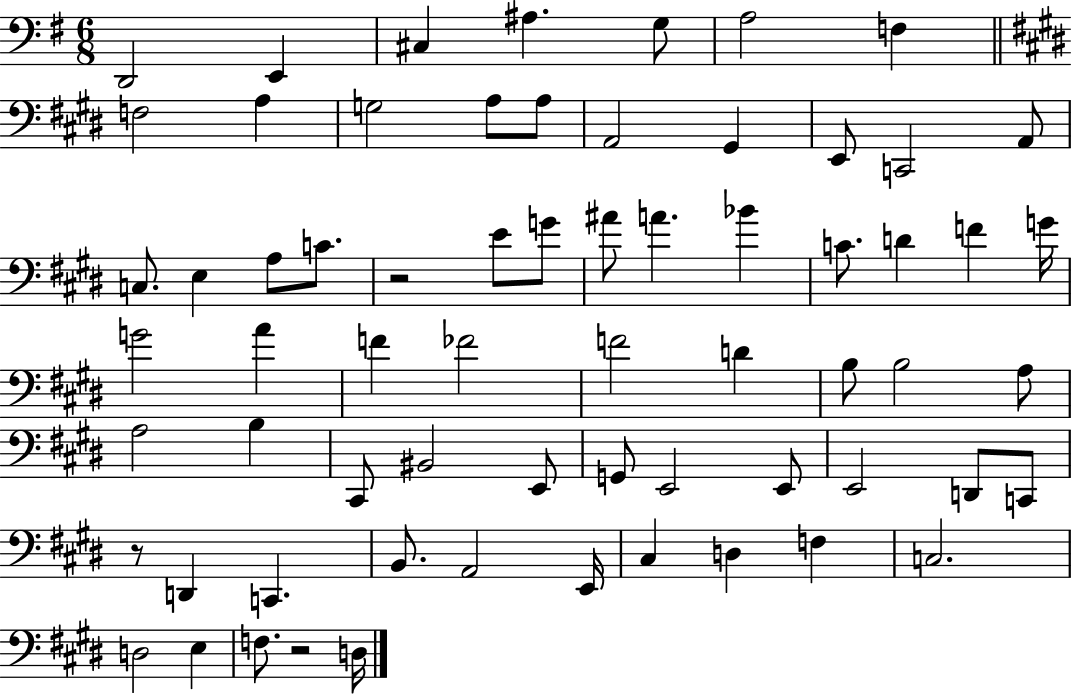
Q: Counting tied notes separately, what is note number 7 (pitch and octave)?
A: F3